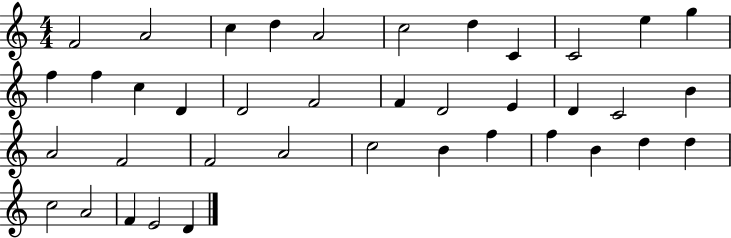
F4/h A4/h C5/q D5/q A4/h C5/h D5/q C4/q C4/h E5/q G5/q F5/q F5/q C5/q D4/q D4/h F4/h F4/q D4/h E4/q D4/q C4/h B4/q A4/h F4/h F4/h A4/h C5/h B4/q F5/q F5/q B4/q D5/q D5/q C5/h A4/h F4/q E4/h D4/q